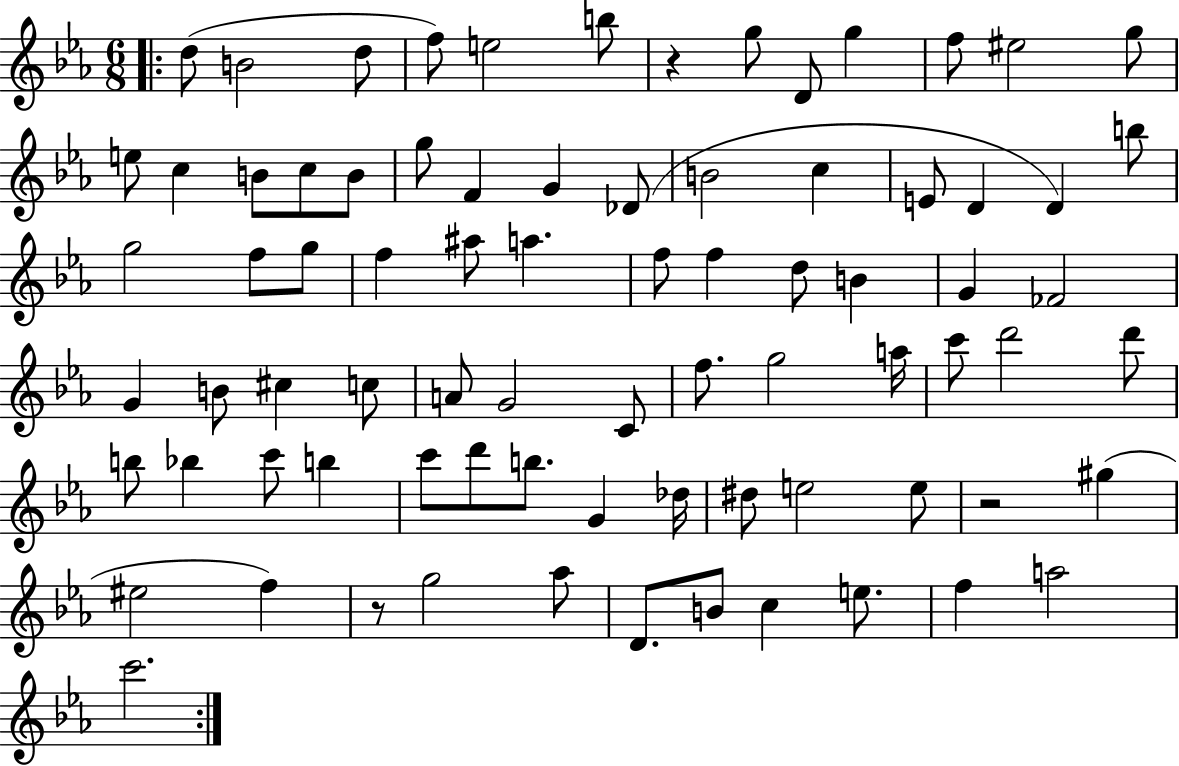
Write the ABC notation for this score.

X:1
T:
M:6/8
L:1/8
K:Eb
|: (d =B4 d | f) =e4 =b | z2 g D g2 | f ^e4 g |
=e c2 =B c =B | g F2 G2 (_D | =B4 c2 | =E D2 D2) =b |
g4 f g | f2 ^a =a3 | f f2 d =B2 | G2 _F4 |
G2 =B ^c2 =c | =A G4 C | f3/2 g4 =a/2 | c' d'4 d' |
=b _b2 c' =b2 | c' d' =b3/2 G2 _d/2 | ^d =e4 =e | z4 (^g2 |
^e4 f2) | z g4 a | D3/2 =B c2 =e3/2 | f2 =a4 |
c'6 :|